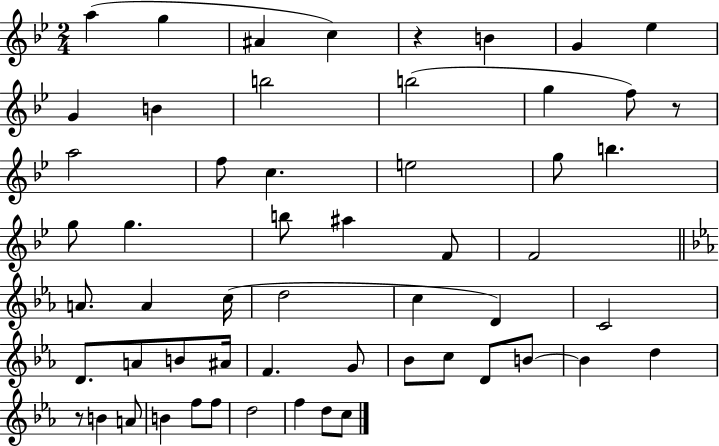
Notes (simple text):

A5/q G5/q A#4/q C5/q R/q B4/q G4/q Eb5/q G4/q B4/q B5/h B5/h G5/q F5/e R/e A5/h F5/e C5/q. E5/h G5/e B5/q. G5/e G5/q. B5/e A#5/q F4/e F4/h A4/e. A4/q C5/s D5/h C5/q D4/q C4/h D4/e. A4/e B4/e A#4/s F4/q. G4/e Bb4/e C5/e D4/e B4/e B4/q D5/q R/e B4/q A4/e B4/q F5/e F5/e D5/h F5/q D5/e C5/e